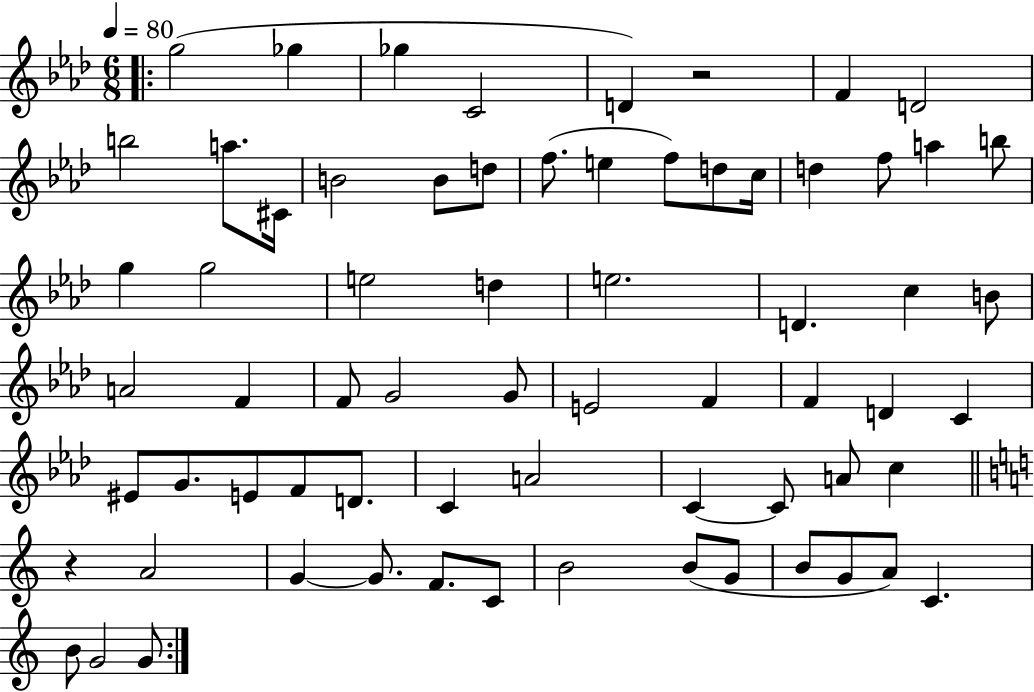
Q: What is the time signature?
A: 6/8